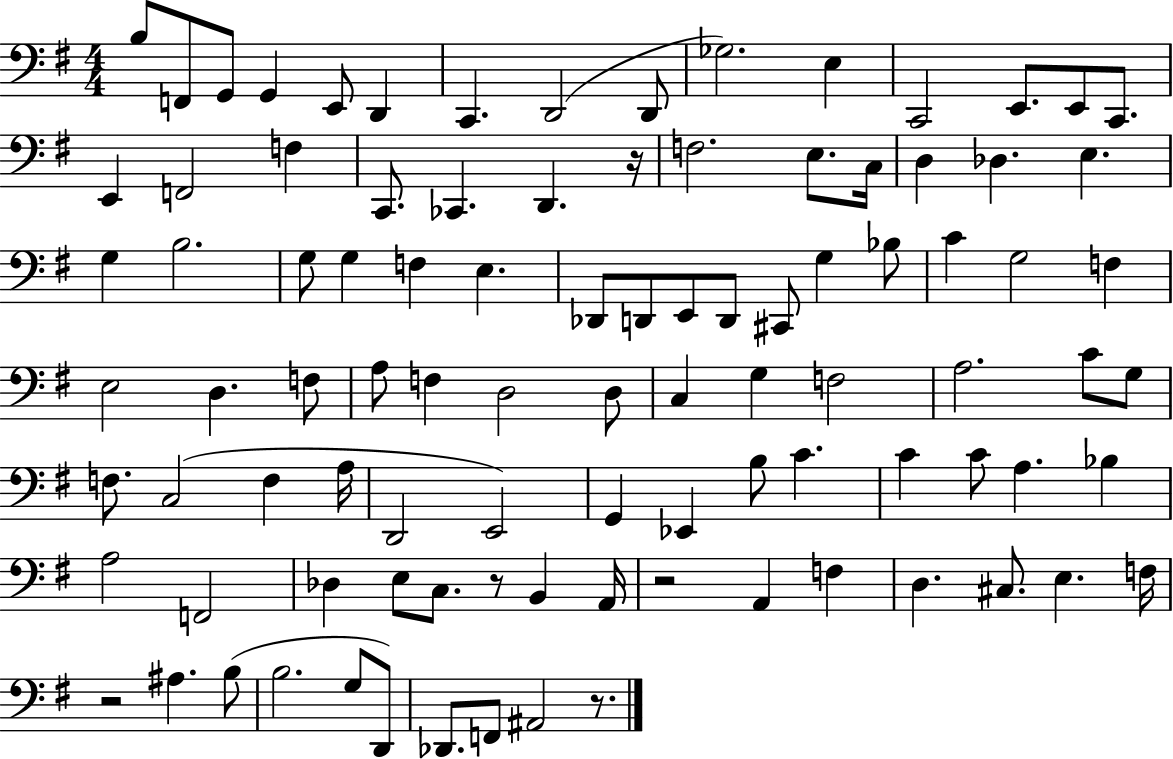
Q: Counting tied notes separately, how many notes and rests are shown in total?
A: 96